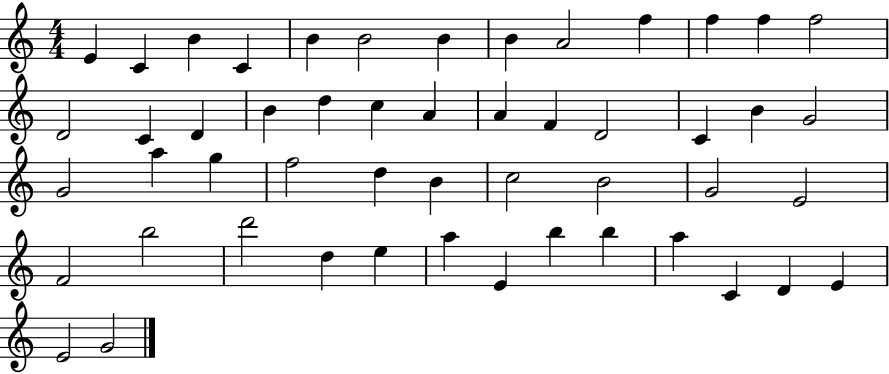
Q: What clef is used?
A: treble